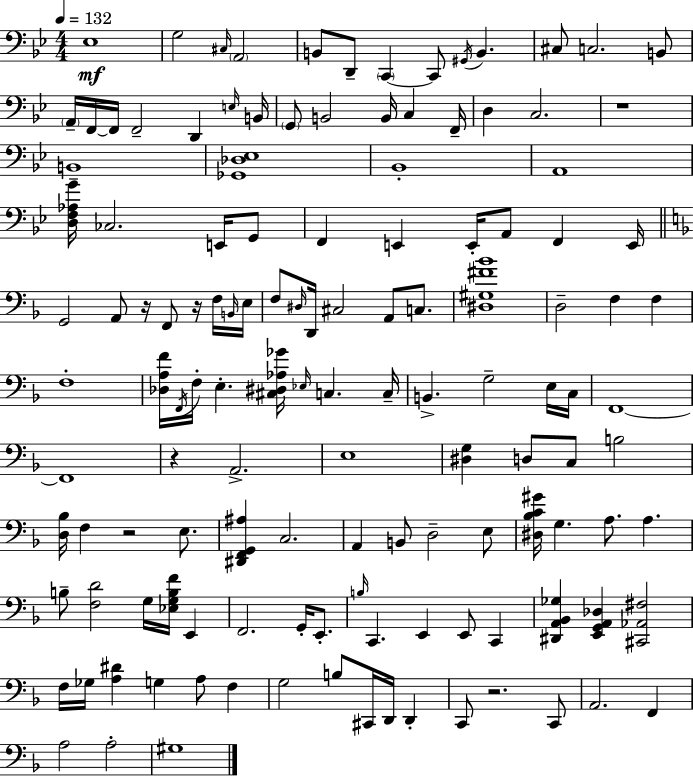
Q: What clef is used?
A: bass